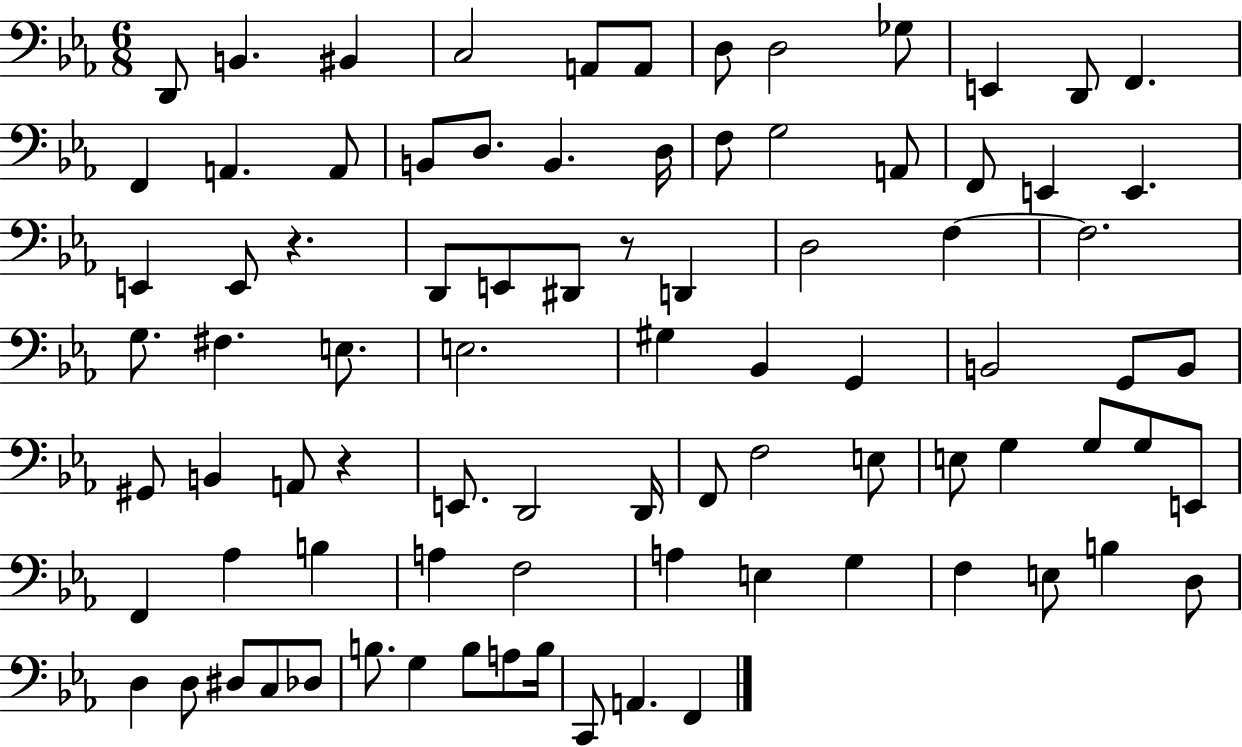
{
  \clef bass
  \numericTimeSignature
  \time 6/8
  \key ees \major
  d,8 b,4. bis,4 | c2 a,8 a,8 | d8 d2 ges8 | e,4 d,8 f,4. | \break f,4 a,4. a,8 | b,8 d8. b,4. d16 | f8 g2 a,8 | f,8 e,4 e,4. | \break e,4 e,8 r4. | d,8 e,8 dis,8 r8 d,4 | d2 f4~ | f2. | \break g8. fis4. e8. | e2. | gis4 bes,4 g,4 | b,2 g,8 b,8 | \break gis,8 b,4 a,8 r4 | e,8. d,2 d,16 | f,8 f2 e8 | e8 g4 g8 g8 e,8 | \break f,4 aes4 b4 | a4 f2 | a4 e4 g4 | f4 e8 b4 d8 | \break d4 d8 dis8 c8 des8 | b8. g4 b8 a8 b16 | c,8 a,4. f,4 | \bar "|."
}